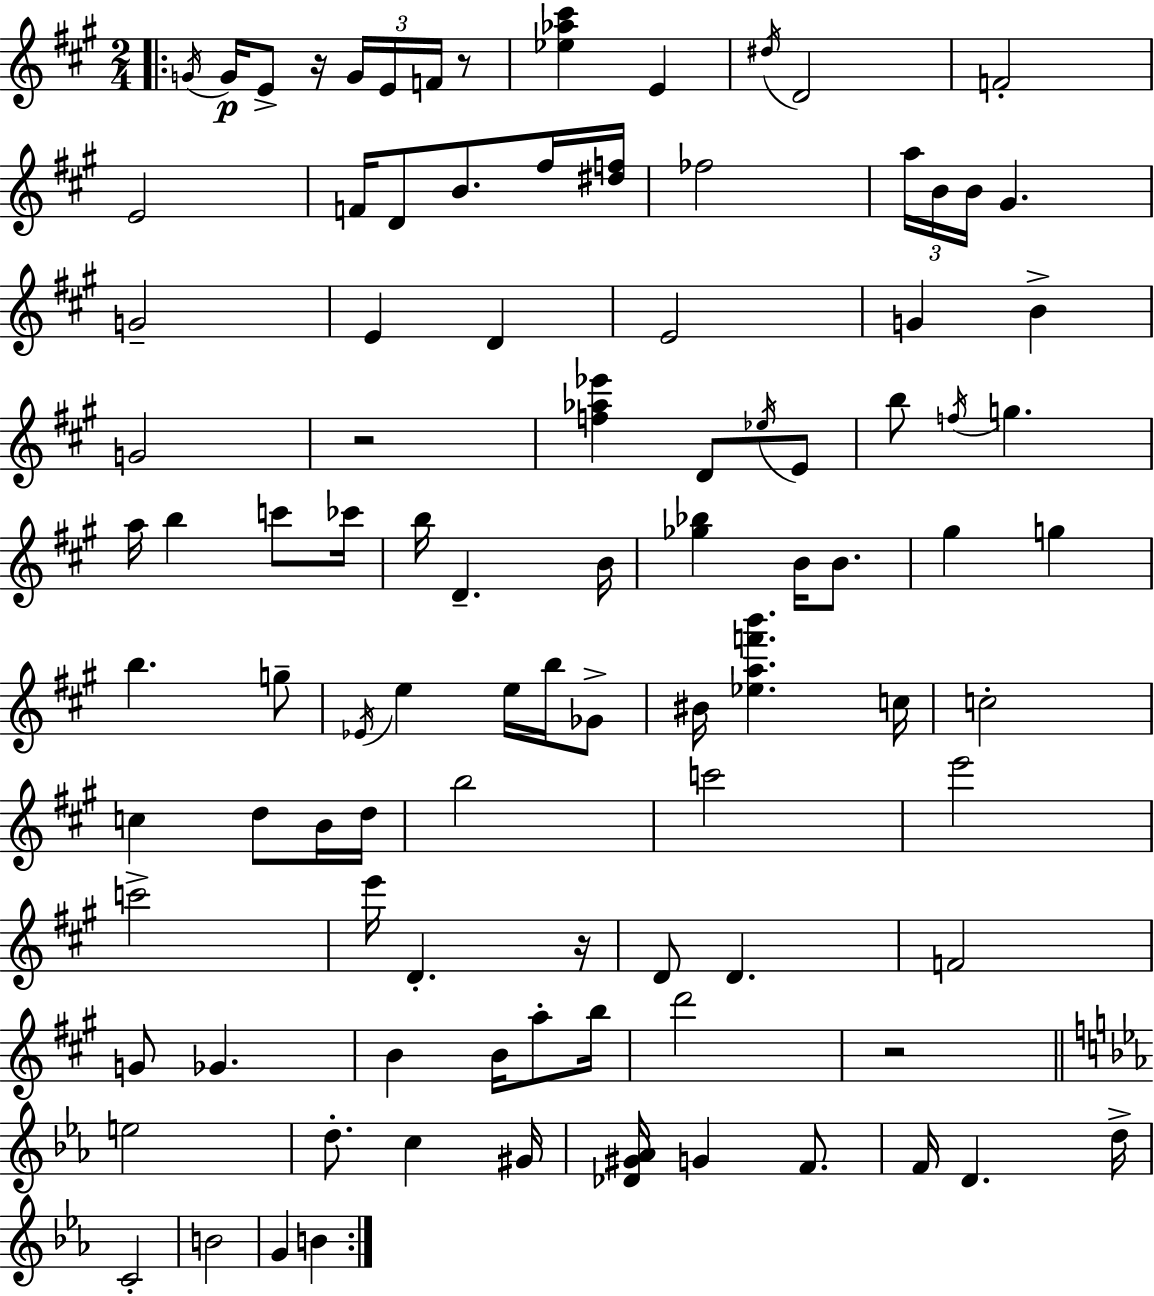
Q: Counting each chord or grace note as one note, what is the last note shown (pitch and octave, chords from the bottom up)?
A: B4